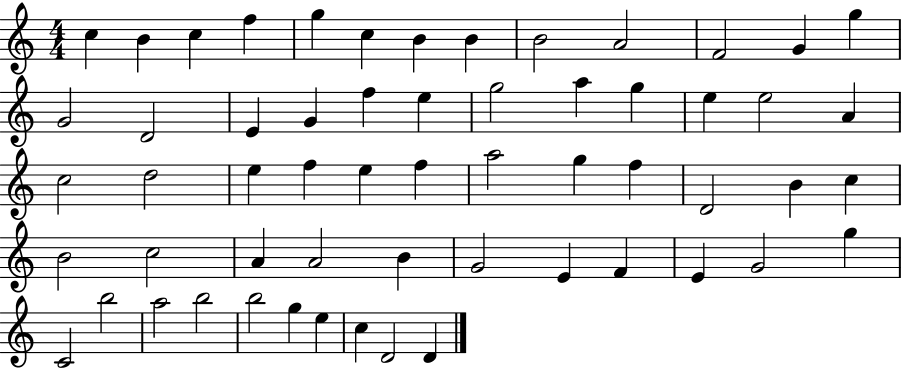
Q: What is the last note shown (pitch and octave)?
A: D4